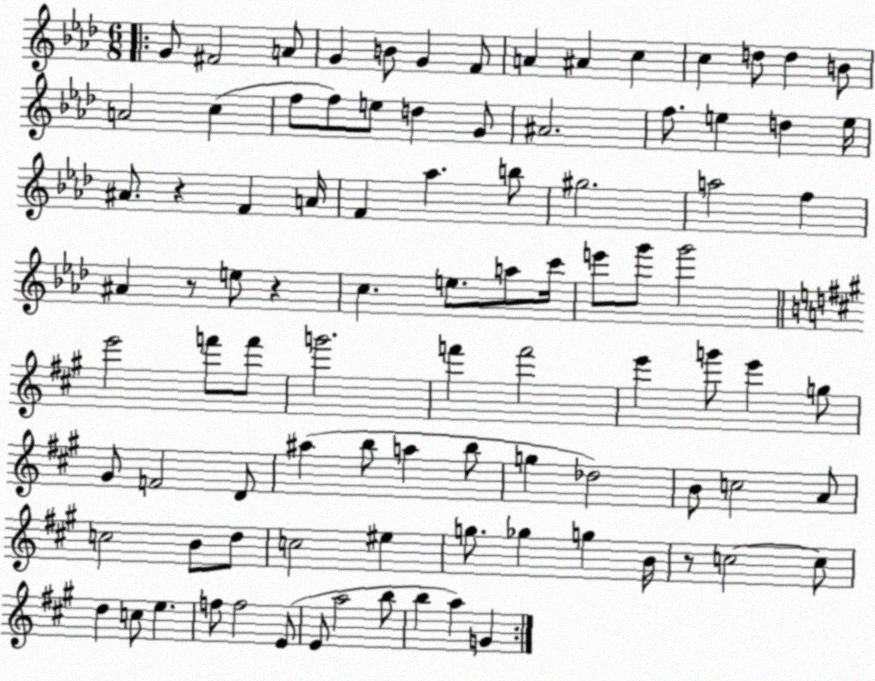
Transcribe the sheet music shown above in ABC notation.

X:1
T:
M:6/8
L:1/8
K:Ab
|: G ^F4 =A | G2 =B G2 F | =A2 ^A2 c2 | c2 =d =d2 =B |
=A4 (c2 | f f) =e =d2 G | ^A6 | f3/2 =e2 =d2 =e/2 |
^A3/2 z2 F2 =A/2 | F2 a3 =b | ^g6 | =a4 f2 |
^A2 z =e z2 | c3 =e3/2 =a c'/2 | =e' g' g'4 ||
K:A
e'4 =f' =f' | =g'6 | =f'2 =f'4 | e'2 =g' e'2 =g |
G =F4 D | (^a2 b =a2 b | =g2 _d4) | B =c4 A |
=c4 B d | =c4 ^e2 | =g3/2 _g2 =g2 B/2 | z =c4- =c |
d2 =c e3 | =f =f4 (E | E a4 b | b2 a2) =G2 :|